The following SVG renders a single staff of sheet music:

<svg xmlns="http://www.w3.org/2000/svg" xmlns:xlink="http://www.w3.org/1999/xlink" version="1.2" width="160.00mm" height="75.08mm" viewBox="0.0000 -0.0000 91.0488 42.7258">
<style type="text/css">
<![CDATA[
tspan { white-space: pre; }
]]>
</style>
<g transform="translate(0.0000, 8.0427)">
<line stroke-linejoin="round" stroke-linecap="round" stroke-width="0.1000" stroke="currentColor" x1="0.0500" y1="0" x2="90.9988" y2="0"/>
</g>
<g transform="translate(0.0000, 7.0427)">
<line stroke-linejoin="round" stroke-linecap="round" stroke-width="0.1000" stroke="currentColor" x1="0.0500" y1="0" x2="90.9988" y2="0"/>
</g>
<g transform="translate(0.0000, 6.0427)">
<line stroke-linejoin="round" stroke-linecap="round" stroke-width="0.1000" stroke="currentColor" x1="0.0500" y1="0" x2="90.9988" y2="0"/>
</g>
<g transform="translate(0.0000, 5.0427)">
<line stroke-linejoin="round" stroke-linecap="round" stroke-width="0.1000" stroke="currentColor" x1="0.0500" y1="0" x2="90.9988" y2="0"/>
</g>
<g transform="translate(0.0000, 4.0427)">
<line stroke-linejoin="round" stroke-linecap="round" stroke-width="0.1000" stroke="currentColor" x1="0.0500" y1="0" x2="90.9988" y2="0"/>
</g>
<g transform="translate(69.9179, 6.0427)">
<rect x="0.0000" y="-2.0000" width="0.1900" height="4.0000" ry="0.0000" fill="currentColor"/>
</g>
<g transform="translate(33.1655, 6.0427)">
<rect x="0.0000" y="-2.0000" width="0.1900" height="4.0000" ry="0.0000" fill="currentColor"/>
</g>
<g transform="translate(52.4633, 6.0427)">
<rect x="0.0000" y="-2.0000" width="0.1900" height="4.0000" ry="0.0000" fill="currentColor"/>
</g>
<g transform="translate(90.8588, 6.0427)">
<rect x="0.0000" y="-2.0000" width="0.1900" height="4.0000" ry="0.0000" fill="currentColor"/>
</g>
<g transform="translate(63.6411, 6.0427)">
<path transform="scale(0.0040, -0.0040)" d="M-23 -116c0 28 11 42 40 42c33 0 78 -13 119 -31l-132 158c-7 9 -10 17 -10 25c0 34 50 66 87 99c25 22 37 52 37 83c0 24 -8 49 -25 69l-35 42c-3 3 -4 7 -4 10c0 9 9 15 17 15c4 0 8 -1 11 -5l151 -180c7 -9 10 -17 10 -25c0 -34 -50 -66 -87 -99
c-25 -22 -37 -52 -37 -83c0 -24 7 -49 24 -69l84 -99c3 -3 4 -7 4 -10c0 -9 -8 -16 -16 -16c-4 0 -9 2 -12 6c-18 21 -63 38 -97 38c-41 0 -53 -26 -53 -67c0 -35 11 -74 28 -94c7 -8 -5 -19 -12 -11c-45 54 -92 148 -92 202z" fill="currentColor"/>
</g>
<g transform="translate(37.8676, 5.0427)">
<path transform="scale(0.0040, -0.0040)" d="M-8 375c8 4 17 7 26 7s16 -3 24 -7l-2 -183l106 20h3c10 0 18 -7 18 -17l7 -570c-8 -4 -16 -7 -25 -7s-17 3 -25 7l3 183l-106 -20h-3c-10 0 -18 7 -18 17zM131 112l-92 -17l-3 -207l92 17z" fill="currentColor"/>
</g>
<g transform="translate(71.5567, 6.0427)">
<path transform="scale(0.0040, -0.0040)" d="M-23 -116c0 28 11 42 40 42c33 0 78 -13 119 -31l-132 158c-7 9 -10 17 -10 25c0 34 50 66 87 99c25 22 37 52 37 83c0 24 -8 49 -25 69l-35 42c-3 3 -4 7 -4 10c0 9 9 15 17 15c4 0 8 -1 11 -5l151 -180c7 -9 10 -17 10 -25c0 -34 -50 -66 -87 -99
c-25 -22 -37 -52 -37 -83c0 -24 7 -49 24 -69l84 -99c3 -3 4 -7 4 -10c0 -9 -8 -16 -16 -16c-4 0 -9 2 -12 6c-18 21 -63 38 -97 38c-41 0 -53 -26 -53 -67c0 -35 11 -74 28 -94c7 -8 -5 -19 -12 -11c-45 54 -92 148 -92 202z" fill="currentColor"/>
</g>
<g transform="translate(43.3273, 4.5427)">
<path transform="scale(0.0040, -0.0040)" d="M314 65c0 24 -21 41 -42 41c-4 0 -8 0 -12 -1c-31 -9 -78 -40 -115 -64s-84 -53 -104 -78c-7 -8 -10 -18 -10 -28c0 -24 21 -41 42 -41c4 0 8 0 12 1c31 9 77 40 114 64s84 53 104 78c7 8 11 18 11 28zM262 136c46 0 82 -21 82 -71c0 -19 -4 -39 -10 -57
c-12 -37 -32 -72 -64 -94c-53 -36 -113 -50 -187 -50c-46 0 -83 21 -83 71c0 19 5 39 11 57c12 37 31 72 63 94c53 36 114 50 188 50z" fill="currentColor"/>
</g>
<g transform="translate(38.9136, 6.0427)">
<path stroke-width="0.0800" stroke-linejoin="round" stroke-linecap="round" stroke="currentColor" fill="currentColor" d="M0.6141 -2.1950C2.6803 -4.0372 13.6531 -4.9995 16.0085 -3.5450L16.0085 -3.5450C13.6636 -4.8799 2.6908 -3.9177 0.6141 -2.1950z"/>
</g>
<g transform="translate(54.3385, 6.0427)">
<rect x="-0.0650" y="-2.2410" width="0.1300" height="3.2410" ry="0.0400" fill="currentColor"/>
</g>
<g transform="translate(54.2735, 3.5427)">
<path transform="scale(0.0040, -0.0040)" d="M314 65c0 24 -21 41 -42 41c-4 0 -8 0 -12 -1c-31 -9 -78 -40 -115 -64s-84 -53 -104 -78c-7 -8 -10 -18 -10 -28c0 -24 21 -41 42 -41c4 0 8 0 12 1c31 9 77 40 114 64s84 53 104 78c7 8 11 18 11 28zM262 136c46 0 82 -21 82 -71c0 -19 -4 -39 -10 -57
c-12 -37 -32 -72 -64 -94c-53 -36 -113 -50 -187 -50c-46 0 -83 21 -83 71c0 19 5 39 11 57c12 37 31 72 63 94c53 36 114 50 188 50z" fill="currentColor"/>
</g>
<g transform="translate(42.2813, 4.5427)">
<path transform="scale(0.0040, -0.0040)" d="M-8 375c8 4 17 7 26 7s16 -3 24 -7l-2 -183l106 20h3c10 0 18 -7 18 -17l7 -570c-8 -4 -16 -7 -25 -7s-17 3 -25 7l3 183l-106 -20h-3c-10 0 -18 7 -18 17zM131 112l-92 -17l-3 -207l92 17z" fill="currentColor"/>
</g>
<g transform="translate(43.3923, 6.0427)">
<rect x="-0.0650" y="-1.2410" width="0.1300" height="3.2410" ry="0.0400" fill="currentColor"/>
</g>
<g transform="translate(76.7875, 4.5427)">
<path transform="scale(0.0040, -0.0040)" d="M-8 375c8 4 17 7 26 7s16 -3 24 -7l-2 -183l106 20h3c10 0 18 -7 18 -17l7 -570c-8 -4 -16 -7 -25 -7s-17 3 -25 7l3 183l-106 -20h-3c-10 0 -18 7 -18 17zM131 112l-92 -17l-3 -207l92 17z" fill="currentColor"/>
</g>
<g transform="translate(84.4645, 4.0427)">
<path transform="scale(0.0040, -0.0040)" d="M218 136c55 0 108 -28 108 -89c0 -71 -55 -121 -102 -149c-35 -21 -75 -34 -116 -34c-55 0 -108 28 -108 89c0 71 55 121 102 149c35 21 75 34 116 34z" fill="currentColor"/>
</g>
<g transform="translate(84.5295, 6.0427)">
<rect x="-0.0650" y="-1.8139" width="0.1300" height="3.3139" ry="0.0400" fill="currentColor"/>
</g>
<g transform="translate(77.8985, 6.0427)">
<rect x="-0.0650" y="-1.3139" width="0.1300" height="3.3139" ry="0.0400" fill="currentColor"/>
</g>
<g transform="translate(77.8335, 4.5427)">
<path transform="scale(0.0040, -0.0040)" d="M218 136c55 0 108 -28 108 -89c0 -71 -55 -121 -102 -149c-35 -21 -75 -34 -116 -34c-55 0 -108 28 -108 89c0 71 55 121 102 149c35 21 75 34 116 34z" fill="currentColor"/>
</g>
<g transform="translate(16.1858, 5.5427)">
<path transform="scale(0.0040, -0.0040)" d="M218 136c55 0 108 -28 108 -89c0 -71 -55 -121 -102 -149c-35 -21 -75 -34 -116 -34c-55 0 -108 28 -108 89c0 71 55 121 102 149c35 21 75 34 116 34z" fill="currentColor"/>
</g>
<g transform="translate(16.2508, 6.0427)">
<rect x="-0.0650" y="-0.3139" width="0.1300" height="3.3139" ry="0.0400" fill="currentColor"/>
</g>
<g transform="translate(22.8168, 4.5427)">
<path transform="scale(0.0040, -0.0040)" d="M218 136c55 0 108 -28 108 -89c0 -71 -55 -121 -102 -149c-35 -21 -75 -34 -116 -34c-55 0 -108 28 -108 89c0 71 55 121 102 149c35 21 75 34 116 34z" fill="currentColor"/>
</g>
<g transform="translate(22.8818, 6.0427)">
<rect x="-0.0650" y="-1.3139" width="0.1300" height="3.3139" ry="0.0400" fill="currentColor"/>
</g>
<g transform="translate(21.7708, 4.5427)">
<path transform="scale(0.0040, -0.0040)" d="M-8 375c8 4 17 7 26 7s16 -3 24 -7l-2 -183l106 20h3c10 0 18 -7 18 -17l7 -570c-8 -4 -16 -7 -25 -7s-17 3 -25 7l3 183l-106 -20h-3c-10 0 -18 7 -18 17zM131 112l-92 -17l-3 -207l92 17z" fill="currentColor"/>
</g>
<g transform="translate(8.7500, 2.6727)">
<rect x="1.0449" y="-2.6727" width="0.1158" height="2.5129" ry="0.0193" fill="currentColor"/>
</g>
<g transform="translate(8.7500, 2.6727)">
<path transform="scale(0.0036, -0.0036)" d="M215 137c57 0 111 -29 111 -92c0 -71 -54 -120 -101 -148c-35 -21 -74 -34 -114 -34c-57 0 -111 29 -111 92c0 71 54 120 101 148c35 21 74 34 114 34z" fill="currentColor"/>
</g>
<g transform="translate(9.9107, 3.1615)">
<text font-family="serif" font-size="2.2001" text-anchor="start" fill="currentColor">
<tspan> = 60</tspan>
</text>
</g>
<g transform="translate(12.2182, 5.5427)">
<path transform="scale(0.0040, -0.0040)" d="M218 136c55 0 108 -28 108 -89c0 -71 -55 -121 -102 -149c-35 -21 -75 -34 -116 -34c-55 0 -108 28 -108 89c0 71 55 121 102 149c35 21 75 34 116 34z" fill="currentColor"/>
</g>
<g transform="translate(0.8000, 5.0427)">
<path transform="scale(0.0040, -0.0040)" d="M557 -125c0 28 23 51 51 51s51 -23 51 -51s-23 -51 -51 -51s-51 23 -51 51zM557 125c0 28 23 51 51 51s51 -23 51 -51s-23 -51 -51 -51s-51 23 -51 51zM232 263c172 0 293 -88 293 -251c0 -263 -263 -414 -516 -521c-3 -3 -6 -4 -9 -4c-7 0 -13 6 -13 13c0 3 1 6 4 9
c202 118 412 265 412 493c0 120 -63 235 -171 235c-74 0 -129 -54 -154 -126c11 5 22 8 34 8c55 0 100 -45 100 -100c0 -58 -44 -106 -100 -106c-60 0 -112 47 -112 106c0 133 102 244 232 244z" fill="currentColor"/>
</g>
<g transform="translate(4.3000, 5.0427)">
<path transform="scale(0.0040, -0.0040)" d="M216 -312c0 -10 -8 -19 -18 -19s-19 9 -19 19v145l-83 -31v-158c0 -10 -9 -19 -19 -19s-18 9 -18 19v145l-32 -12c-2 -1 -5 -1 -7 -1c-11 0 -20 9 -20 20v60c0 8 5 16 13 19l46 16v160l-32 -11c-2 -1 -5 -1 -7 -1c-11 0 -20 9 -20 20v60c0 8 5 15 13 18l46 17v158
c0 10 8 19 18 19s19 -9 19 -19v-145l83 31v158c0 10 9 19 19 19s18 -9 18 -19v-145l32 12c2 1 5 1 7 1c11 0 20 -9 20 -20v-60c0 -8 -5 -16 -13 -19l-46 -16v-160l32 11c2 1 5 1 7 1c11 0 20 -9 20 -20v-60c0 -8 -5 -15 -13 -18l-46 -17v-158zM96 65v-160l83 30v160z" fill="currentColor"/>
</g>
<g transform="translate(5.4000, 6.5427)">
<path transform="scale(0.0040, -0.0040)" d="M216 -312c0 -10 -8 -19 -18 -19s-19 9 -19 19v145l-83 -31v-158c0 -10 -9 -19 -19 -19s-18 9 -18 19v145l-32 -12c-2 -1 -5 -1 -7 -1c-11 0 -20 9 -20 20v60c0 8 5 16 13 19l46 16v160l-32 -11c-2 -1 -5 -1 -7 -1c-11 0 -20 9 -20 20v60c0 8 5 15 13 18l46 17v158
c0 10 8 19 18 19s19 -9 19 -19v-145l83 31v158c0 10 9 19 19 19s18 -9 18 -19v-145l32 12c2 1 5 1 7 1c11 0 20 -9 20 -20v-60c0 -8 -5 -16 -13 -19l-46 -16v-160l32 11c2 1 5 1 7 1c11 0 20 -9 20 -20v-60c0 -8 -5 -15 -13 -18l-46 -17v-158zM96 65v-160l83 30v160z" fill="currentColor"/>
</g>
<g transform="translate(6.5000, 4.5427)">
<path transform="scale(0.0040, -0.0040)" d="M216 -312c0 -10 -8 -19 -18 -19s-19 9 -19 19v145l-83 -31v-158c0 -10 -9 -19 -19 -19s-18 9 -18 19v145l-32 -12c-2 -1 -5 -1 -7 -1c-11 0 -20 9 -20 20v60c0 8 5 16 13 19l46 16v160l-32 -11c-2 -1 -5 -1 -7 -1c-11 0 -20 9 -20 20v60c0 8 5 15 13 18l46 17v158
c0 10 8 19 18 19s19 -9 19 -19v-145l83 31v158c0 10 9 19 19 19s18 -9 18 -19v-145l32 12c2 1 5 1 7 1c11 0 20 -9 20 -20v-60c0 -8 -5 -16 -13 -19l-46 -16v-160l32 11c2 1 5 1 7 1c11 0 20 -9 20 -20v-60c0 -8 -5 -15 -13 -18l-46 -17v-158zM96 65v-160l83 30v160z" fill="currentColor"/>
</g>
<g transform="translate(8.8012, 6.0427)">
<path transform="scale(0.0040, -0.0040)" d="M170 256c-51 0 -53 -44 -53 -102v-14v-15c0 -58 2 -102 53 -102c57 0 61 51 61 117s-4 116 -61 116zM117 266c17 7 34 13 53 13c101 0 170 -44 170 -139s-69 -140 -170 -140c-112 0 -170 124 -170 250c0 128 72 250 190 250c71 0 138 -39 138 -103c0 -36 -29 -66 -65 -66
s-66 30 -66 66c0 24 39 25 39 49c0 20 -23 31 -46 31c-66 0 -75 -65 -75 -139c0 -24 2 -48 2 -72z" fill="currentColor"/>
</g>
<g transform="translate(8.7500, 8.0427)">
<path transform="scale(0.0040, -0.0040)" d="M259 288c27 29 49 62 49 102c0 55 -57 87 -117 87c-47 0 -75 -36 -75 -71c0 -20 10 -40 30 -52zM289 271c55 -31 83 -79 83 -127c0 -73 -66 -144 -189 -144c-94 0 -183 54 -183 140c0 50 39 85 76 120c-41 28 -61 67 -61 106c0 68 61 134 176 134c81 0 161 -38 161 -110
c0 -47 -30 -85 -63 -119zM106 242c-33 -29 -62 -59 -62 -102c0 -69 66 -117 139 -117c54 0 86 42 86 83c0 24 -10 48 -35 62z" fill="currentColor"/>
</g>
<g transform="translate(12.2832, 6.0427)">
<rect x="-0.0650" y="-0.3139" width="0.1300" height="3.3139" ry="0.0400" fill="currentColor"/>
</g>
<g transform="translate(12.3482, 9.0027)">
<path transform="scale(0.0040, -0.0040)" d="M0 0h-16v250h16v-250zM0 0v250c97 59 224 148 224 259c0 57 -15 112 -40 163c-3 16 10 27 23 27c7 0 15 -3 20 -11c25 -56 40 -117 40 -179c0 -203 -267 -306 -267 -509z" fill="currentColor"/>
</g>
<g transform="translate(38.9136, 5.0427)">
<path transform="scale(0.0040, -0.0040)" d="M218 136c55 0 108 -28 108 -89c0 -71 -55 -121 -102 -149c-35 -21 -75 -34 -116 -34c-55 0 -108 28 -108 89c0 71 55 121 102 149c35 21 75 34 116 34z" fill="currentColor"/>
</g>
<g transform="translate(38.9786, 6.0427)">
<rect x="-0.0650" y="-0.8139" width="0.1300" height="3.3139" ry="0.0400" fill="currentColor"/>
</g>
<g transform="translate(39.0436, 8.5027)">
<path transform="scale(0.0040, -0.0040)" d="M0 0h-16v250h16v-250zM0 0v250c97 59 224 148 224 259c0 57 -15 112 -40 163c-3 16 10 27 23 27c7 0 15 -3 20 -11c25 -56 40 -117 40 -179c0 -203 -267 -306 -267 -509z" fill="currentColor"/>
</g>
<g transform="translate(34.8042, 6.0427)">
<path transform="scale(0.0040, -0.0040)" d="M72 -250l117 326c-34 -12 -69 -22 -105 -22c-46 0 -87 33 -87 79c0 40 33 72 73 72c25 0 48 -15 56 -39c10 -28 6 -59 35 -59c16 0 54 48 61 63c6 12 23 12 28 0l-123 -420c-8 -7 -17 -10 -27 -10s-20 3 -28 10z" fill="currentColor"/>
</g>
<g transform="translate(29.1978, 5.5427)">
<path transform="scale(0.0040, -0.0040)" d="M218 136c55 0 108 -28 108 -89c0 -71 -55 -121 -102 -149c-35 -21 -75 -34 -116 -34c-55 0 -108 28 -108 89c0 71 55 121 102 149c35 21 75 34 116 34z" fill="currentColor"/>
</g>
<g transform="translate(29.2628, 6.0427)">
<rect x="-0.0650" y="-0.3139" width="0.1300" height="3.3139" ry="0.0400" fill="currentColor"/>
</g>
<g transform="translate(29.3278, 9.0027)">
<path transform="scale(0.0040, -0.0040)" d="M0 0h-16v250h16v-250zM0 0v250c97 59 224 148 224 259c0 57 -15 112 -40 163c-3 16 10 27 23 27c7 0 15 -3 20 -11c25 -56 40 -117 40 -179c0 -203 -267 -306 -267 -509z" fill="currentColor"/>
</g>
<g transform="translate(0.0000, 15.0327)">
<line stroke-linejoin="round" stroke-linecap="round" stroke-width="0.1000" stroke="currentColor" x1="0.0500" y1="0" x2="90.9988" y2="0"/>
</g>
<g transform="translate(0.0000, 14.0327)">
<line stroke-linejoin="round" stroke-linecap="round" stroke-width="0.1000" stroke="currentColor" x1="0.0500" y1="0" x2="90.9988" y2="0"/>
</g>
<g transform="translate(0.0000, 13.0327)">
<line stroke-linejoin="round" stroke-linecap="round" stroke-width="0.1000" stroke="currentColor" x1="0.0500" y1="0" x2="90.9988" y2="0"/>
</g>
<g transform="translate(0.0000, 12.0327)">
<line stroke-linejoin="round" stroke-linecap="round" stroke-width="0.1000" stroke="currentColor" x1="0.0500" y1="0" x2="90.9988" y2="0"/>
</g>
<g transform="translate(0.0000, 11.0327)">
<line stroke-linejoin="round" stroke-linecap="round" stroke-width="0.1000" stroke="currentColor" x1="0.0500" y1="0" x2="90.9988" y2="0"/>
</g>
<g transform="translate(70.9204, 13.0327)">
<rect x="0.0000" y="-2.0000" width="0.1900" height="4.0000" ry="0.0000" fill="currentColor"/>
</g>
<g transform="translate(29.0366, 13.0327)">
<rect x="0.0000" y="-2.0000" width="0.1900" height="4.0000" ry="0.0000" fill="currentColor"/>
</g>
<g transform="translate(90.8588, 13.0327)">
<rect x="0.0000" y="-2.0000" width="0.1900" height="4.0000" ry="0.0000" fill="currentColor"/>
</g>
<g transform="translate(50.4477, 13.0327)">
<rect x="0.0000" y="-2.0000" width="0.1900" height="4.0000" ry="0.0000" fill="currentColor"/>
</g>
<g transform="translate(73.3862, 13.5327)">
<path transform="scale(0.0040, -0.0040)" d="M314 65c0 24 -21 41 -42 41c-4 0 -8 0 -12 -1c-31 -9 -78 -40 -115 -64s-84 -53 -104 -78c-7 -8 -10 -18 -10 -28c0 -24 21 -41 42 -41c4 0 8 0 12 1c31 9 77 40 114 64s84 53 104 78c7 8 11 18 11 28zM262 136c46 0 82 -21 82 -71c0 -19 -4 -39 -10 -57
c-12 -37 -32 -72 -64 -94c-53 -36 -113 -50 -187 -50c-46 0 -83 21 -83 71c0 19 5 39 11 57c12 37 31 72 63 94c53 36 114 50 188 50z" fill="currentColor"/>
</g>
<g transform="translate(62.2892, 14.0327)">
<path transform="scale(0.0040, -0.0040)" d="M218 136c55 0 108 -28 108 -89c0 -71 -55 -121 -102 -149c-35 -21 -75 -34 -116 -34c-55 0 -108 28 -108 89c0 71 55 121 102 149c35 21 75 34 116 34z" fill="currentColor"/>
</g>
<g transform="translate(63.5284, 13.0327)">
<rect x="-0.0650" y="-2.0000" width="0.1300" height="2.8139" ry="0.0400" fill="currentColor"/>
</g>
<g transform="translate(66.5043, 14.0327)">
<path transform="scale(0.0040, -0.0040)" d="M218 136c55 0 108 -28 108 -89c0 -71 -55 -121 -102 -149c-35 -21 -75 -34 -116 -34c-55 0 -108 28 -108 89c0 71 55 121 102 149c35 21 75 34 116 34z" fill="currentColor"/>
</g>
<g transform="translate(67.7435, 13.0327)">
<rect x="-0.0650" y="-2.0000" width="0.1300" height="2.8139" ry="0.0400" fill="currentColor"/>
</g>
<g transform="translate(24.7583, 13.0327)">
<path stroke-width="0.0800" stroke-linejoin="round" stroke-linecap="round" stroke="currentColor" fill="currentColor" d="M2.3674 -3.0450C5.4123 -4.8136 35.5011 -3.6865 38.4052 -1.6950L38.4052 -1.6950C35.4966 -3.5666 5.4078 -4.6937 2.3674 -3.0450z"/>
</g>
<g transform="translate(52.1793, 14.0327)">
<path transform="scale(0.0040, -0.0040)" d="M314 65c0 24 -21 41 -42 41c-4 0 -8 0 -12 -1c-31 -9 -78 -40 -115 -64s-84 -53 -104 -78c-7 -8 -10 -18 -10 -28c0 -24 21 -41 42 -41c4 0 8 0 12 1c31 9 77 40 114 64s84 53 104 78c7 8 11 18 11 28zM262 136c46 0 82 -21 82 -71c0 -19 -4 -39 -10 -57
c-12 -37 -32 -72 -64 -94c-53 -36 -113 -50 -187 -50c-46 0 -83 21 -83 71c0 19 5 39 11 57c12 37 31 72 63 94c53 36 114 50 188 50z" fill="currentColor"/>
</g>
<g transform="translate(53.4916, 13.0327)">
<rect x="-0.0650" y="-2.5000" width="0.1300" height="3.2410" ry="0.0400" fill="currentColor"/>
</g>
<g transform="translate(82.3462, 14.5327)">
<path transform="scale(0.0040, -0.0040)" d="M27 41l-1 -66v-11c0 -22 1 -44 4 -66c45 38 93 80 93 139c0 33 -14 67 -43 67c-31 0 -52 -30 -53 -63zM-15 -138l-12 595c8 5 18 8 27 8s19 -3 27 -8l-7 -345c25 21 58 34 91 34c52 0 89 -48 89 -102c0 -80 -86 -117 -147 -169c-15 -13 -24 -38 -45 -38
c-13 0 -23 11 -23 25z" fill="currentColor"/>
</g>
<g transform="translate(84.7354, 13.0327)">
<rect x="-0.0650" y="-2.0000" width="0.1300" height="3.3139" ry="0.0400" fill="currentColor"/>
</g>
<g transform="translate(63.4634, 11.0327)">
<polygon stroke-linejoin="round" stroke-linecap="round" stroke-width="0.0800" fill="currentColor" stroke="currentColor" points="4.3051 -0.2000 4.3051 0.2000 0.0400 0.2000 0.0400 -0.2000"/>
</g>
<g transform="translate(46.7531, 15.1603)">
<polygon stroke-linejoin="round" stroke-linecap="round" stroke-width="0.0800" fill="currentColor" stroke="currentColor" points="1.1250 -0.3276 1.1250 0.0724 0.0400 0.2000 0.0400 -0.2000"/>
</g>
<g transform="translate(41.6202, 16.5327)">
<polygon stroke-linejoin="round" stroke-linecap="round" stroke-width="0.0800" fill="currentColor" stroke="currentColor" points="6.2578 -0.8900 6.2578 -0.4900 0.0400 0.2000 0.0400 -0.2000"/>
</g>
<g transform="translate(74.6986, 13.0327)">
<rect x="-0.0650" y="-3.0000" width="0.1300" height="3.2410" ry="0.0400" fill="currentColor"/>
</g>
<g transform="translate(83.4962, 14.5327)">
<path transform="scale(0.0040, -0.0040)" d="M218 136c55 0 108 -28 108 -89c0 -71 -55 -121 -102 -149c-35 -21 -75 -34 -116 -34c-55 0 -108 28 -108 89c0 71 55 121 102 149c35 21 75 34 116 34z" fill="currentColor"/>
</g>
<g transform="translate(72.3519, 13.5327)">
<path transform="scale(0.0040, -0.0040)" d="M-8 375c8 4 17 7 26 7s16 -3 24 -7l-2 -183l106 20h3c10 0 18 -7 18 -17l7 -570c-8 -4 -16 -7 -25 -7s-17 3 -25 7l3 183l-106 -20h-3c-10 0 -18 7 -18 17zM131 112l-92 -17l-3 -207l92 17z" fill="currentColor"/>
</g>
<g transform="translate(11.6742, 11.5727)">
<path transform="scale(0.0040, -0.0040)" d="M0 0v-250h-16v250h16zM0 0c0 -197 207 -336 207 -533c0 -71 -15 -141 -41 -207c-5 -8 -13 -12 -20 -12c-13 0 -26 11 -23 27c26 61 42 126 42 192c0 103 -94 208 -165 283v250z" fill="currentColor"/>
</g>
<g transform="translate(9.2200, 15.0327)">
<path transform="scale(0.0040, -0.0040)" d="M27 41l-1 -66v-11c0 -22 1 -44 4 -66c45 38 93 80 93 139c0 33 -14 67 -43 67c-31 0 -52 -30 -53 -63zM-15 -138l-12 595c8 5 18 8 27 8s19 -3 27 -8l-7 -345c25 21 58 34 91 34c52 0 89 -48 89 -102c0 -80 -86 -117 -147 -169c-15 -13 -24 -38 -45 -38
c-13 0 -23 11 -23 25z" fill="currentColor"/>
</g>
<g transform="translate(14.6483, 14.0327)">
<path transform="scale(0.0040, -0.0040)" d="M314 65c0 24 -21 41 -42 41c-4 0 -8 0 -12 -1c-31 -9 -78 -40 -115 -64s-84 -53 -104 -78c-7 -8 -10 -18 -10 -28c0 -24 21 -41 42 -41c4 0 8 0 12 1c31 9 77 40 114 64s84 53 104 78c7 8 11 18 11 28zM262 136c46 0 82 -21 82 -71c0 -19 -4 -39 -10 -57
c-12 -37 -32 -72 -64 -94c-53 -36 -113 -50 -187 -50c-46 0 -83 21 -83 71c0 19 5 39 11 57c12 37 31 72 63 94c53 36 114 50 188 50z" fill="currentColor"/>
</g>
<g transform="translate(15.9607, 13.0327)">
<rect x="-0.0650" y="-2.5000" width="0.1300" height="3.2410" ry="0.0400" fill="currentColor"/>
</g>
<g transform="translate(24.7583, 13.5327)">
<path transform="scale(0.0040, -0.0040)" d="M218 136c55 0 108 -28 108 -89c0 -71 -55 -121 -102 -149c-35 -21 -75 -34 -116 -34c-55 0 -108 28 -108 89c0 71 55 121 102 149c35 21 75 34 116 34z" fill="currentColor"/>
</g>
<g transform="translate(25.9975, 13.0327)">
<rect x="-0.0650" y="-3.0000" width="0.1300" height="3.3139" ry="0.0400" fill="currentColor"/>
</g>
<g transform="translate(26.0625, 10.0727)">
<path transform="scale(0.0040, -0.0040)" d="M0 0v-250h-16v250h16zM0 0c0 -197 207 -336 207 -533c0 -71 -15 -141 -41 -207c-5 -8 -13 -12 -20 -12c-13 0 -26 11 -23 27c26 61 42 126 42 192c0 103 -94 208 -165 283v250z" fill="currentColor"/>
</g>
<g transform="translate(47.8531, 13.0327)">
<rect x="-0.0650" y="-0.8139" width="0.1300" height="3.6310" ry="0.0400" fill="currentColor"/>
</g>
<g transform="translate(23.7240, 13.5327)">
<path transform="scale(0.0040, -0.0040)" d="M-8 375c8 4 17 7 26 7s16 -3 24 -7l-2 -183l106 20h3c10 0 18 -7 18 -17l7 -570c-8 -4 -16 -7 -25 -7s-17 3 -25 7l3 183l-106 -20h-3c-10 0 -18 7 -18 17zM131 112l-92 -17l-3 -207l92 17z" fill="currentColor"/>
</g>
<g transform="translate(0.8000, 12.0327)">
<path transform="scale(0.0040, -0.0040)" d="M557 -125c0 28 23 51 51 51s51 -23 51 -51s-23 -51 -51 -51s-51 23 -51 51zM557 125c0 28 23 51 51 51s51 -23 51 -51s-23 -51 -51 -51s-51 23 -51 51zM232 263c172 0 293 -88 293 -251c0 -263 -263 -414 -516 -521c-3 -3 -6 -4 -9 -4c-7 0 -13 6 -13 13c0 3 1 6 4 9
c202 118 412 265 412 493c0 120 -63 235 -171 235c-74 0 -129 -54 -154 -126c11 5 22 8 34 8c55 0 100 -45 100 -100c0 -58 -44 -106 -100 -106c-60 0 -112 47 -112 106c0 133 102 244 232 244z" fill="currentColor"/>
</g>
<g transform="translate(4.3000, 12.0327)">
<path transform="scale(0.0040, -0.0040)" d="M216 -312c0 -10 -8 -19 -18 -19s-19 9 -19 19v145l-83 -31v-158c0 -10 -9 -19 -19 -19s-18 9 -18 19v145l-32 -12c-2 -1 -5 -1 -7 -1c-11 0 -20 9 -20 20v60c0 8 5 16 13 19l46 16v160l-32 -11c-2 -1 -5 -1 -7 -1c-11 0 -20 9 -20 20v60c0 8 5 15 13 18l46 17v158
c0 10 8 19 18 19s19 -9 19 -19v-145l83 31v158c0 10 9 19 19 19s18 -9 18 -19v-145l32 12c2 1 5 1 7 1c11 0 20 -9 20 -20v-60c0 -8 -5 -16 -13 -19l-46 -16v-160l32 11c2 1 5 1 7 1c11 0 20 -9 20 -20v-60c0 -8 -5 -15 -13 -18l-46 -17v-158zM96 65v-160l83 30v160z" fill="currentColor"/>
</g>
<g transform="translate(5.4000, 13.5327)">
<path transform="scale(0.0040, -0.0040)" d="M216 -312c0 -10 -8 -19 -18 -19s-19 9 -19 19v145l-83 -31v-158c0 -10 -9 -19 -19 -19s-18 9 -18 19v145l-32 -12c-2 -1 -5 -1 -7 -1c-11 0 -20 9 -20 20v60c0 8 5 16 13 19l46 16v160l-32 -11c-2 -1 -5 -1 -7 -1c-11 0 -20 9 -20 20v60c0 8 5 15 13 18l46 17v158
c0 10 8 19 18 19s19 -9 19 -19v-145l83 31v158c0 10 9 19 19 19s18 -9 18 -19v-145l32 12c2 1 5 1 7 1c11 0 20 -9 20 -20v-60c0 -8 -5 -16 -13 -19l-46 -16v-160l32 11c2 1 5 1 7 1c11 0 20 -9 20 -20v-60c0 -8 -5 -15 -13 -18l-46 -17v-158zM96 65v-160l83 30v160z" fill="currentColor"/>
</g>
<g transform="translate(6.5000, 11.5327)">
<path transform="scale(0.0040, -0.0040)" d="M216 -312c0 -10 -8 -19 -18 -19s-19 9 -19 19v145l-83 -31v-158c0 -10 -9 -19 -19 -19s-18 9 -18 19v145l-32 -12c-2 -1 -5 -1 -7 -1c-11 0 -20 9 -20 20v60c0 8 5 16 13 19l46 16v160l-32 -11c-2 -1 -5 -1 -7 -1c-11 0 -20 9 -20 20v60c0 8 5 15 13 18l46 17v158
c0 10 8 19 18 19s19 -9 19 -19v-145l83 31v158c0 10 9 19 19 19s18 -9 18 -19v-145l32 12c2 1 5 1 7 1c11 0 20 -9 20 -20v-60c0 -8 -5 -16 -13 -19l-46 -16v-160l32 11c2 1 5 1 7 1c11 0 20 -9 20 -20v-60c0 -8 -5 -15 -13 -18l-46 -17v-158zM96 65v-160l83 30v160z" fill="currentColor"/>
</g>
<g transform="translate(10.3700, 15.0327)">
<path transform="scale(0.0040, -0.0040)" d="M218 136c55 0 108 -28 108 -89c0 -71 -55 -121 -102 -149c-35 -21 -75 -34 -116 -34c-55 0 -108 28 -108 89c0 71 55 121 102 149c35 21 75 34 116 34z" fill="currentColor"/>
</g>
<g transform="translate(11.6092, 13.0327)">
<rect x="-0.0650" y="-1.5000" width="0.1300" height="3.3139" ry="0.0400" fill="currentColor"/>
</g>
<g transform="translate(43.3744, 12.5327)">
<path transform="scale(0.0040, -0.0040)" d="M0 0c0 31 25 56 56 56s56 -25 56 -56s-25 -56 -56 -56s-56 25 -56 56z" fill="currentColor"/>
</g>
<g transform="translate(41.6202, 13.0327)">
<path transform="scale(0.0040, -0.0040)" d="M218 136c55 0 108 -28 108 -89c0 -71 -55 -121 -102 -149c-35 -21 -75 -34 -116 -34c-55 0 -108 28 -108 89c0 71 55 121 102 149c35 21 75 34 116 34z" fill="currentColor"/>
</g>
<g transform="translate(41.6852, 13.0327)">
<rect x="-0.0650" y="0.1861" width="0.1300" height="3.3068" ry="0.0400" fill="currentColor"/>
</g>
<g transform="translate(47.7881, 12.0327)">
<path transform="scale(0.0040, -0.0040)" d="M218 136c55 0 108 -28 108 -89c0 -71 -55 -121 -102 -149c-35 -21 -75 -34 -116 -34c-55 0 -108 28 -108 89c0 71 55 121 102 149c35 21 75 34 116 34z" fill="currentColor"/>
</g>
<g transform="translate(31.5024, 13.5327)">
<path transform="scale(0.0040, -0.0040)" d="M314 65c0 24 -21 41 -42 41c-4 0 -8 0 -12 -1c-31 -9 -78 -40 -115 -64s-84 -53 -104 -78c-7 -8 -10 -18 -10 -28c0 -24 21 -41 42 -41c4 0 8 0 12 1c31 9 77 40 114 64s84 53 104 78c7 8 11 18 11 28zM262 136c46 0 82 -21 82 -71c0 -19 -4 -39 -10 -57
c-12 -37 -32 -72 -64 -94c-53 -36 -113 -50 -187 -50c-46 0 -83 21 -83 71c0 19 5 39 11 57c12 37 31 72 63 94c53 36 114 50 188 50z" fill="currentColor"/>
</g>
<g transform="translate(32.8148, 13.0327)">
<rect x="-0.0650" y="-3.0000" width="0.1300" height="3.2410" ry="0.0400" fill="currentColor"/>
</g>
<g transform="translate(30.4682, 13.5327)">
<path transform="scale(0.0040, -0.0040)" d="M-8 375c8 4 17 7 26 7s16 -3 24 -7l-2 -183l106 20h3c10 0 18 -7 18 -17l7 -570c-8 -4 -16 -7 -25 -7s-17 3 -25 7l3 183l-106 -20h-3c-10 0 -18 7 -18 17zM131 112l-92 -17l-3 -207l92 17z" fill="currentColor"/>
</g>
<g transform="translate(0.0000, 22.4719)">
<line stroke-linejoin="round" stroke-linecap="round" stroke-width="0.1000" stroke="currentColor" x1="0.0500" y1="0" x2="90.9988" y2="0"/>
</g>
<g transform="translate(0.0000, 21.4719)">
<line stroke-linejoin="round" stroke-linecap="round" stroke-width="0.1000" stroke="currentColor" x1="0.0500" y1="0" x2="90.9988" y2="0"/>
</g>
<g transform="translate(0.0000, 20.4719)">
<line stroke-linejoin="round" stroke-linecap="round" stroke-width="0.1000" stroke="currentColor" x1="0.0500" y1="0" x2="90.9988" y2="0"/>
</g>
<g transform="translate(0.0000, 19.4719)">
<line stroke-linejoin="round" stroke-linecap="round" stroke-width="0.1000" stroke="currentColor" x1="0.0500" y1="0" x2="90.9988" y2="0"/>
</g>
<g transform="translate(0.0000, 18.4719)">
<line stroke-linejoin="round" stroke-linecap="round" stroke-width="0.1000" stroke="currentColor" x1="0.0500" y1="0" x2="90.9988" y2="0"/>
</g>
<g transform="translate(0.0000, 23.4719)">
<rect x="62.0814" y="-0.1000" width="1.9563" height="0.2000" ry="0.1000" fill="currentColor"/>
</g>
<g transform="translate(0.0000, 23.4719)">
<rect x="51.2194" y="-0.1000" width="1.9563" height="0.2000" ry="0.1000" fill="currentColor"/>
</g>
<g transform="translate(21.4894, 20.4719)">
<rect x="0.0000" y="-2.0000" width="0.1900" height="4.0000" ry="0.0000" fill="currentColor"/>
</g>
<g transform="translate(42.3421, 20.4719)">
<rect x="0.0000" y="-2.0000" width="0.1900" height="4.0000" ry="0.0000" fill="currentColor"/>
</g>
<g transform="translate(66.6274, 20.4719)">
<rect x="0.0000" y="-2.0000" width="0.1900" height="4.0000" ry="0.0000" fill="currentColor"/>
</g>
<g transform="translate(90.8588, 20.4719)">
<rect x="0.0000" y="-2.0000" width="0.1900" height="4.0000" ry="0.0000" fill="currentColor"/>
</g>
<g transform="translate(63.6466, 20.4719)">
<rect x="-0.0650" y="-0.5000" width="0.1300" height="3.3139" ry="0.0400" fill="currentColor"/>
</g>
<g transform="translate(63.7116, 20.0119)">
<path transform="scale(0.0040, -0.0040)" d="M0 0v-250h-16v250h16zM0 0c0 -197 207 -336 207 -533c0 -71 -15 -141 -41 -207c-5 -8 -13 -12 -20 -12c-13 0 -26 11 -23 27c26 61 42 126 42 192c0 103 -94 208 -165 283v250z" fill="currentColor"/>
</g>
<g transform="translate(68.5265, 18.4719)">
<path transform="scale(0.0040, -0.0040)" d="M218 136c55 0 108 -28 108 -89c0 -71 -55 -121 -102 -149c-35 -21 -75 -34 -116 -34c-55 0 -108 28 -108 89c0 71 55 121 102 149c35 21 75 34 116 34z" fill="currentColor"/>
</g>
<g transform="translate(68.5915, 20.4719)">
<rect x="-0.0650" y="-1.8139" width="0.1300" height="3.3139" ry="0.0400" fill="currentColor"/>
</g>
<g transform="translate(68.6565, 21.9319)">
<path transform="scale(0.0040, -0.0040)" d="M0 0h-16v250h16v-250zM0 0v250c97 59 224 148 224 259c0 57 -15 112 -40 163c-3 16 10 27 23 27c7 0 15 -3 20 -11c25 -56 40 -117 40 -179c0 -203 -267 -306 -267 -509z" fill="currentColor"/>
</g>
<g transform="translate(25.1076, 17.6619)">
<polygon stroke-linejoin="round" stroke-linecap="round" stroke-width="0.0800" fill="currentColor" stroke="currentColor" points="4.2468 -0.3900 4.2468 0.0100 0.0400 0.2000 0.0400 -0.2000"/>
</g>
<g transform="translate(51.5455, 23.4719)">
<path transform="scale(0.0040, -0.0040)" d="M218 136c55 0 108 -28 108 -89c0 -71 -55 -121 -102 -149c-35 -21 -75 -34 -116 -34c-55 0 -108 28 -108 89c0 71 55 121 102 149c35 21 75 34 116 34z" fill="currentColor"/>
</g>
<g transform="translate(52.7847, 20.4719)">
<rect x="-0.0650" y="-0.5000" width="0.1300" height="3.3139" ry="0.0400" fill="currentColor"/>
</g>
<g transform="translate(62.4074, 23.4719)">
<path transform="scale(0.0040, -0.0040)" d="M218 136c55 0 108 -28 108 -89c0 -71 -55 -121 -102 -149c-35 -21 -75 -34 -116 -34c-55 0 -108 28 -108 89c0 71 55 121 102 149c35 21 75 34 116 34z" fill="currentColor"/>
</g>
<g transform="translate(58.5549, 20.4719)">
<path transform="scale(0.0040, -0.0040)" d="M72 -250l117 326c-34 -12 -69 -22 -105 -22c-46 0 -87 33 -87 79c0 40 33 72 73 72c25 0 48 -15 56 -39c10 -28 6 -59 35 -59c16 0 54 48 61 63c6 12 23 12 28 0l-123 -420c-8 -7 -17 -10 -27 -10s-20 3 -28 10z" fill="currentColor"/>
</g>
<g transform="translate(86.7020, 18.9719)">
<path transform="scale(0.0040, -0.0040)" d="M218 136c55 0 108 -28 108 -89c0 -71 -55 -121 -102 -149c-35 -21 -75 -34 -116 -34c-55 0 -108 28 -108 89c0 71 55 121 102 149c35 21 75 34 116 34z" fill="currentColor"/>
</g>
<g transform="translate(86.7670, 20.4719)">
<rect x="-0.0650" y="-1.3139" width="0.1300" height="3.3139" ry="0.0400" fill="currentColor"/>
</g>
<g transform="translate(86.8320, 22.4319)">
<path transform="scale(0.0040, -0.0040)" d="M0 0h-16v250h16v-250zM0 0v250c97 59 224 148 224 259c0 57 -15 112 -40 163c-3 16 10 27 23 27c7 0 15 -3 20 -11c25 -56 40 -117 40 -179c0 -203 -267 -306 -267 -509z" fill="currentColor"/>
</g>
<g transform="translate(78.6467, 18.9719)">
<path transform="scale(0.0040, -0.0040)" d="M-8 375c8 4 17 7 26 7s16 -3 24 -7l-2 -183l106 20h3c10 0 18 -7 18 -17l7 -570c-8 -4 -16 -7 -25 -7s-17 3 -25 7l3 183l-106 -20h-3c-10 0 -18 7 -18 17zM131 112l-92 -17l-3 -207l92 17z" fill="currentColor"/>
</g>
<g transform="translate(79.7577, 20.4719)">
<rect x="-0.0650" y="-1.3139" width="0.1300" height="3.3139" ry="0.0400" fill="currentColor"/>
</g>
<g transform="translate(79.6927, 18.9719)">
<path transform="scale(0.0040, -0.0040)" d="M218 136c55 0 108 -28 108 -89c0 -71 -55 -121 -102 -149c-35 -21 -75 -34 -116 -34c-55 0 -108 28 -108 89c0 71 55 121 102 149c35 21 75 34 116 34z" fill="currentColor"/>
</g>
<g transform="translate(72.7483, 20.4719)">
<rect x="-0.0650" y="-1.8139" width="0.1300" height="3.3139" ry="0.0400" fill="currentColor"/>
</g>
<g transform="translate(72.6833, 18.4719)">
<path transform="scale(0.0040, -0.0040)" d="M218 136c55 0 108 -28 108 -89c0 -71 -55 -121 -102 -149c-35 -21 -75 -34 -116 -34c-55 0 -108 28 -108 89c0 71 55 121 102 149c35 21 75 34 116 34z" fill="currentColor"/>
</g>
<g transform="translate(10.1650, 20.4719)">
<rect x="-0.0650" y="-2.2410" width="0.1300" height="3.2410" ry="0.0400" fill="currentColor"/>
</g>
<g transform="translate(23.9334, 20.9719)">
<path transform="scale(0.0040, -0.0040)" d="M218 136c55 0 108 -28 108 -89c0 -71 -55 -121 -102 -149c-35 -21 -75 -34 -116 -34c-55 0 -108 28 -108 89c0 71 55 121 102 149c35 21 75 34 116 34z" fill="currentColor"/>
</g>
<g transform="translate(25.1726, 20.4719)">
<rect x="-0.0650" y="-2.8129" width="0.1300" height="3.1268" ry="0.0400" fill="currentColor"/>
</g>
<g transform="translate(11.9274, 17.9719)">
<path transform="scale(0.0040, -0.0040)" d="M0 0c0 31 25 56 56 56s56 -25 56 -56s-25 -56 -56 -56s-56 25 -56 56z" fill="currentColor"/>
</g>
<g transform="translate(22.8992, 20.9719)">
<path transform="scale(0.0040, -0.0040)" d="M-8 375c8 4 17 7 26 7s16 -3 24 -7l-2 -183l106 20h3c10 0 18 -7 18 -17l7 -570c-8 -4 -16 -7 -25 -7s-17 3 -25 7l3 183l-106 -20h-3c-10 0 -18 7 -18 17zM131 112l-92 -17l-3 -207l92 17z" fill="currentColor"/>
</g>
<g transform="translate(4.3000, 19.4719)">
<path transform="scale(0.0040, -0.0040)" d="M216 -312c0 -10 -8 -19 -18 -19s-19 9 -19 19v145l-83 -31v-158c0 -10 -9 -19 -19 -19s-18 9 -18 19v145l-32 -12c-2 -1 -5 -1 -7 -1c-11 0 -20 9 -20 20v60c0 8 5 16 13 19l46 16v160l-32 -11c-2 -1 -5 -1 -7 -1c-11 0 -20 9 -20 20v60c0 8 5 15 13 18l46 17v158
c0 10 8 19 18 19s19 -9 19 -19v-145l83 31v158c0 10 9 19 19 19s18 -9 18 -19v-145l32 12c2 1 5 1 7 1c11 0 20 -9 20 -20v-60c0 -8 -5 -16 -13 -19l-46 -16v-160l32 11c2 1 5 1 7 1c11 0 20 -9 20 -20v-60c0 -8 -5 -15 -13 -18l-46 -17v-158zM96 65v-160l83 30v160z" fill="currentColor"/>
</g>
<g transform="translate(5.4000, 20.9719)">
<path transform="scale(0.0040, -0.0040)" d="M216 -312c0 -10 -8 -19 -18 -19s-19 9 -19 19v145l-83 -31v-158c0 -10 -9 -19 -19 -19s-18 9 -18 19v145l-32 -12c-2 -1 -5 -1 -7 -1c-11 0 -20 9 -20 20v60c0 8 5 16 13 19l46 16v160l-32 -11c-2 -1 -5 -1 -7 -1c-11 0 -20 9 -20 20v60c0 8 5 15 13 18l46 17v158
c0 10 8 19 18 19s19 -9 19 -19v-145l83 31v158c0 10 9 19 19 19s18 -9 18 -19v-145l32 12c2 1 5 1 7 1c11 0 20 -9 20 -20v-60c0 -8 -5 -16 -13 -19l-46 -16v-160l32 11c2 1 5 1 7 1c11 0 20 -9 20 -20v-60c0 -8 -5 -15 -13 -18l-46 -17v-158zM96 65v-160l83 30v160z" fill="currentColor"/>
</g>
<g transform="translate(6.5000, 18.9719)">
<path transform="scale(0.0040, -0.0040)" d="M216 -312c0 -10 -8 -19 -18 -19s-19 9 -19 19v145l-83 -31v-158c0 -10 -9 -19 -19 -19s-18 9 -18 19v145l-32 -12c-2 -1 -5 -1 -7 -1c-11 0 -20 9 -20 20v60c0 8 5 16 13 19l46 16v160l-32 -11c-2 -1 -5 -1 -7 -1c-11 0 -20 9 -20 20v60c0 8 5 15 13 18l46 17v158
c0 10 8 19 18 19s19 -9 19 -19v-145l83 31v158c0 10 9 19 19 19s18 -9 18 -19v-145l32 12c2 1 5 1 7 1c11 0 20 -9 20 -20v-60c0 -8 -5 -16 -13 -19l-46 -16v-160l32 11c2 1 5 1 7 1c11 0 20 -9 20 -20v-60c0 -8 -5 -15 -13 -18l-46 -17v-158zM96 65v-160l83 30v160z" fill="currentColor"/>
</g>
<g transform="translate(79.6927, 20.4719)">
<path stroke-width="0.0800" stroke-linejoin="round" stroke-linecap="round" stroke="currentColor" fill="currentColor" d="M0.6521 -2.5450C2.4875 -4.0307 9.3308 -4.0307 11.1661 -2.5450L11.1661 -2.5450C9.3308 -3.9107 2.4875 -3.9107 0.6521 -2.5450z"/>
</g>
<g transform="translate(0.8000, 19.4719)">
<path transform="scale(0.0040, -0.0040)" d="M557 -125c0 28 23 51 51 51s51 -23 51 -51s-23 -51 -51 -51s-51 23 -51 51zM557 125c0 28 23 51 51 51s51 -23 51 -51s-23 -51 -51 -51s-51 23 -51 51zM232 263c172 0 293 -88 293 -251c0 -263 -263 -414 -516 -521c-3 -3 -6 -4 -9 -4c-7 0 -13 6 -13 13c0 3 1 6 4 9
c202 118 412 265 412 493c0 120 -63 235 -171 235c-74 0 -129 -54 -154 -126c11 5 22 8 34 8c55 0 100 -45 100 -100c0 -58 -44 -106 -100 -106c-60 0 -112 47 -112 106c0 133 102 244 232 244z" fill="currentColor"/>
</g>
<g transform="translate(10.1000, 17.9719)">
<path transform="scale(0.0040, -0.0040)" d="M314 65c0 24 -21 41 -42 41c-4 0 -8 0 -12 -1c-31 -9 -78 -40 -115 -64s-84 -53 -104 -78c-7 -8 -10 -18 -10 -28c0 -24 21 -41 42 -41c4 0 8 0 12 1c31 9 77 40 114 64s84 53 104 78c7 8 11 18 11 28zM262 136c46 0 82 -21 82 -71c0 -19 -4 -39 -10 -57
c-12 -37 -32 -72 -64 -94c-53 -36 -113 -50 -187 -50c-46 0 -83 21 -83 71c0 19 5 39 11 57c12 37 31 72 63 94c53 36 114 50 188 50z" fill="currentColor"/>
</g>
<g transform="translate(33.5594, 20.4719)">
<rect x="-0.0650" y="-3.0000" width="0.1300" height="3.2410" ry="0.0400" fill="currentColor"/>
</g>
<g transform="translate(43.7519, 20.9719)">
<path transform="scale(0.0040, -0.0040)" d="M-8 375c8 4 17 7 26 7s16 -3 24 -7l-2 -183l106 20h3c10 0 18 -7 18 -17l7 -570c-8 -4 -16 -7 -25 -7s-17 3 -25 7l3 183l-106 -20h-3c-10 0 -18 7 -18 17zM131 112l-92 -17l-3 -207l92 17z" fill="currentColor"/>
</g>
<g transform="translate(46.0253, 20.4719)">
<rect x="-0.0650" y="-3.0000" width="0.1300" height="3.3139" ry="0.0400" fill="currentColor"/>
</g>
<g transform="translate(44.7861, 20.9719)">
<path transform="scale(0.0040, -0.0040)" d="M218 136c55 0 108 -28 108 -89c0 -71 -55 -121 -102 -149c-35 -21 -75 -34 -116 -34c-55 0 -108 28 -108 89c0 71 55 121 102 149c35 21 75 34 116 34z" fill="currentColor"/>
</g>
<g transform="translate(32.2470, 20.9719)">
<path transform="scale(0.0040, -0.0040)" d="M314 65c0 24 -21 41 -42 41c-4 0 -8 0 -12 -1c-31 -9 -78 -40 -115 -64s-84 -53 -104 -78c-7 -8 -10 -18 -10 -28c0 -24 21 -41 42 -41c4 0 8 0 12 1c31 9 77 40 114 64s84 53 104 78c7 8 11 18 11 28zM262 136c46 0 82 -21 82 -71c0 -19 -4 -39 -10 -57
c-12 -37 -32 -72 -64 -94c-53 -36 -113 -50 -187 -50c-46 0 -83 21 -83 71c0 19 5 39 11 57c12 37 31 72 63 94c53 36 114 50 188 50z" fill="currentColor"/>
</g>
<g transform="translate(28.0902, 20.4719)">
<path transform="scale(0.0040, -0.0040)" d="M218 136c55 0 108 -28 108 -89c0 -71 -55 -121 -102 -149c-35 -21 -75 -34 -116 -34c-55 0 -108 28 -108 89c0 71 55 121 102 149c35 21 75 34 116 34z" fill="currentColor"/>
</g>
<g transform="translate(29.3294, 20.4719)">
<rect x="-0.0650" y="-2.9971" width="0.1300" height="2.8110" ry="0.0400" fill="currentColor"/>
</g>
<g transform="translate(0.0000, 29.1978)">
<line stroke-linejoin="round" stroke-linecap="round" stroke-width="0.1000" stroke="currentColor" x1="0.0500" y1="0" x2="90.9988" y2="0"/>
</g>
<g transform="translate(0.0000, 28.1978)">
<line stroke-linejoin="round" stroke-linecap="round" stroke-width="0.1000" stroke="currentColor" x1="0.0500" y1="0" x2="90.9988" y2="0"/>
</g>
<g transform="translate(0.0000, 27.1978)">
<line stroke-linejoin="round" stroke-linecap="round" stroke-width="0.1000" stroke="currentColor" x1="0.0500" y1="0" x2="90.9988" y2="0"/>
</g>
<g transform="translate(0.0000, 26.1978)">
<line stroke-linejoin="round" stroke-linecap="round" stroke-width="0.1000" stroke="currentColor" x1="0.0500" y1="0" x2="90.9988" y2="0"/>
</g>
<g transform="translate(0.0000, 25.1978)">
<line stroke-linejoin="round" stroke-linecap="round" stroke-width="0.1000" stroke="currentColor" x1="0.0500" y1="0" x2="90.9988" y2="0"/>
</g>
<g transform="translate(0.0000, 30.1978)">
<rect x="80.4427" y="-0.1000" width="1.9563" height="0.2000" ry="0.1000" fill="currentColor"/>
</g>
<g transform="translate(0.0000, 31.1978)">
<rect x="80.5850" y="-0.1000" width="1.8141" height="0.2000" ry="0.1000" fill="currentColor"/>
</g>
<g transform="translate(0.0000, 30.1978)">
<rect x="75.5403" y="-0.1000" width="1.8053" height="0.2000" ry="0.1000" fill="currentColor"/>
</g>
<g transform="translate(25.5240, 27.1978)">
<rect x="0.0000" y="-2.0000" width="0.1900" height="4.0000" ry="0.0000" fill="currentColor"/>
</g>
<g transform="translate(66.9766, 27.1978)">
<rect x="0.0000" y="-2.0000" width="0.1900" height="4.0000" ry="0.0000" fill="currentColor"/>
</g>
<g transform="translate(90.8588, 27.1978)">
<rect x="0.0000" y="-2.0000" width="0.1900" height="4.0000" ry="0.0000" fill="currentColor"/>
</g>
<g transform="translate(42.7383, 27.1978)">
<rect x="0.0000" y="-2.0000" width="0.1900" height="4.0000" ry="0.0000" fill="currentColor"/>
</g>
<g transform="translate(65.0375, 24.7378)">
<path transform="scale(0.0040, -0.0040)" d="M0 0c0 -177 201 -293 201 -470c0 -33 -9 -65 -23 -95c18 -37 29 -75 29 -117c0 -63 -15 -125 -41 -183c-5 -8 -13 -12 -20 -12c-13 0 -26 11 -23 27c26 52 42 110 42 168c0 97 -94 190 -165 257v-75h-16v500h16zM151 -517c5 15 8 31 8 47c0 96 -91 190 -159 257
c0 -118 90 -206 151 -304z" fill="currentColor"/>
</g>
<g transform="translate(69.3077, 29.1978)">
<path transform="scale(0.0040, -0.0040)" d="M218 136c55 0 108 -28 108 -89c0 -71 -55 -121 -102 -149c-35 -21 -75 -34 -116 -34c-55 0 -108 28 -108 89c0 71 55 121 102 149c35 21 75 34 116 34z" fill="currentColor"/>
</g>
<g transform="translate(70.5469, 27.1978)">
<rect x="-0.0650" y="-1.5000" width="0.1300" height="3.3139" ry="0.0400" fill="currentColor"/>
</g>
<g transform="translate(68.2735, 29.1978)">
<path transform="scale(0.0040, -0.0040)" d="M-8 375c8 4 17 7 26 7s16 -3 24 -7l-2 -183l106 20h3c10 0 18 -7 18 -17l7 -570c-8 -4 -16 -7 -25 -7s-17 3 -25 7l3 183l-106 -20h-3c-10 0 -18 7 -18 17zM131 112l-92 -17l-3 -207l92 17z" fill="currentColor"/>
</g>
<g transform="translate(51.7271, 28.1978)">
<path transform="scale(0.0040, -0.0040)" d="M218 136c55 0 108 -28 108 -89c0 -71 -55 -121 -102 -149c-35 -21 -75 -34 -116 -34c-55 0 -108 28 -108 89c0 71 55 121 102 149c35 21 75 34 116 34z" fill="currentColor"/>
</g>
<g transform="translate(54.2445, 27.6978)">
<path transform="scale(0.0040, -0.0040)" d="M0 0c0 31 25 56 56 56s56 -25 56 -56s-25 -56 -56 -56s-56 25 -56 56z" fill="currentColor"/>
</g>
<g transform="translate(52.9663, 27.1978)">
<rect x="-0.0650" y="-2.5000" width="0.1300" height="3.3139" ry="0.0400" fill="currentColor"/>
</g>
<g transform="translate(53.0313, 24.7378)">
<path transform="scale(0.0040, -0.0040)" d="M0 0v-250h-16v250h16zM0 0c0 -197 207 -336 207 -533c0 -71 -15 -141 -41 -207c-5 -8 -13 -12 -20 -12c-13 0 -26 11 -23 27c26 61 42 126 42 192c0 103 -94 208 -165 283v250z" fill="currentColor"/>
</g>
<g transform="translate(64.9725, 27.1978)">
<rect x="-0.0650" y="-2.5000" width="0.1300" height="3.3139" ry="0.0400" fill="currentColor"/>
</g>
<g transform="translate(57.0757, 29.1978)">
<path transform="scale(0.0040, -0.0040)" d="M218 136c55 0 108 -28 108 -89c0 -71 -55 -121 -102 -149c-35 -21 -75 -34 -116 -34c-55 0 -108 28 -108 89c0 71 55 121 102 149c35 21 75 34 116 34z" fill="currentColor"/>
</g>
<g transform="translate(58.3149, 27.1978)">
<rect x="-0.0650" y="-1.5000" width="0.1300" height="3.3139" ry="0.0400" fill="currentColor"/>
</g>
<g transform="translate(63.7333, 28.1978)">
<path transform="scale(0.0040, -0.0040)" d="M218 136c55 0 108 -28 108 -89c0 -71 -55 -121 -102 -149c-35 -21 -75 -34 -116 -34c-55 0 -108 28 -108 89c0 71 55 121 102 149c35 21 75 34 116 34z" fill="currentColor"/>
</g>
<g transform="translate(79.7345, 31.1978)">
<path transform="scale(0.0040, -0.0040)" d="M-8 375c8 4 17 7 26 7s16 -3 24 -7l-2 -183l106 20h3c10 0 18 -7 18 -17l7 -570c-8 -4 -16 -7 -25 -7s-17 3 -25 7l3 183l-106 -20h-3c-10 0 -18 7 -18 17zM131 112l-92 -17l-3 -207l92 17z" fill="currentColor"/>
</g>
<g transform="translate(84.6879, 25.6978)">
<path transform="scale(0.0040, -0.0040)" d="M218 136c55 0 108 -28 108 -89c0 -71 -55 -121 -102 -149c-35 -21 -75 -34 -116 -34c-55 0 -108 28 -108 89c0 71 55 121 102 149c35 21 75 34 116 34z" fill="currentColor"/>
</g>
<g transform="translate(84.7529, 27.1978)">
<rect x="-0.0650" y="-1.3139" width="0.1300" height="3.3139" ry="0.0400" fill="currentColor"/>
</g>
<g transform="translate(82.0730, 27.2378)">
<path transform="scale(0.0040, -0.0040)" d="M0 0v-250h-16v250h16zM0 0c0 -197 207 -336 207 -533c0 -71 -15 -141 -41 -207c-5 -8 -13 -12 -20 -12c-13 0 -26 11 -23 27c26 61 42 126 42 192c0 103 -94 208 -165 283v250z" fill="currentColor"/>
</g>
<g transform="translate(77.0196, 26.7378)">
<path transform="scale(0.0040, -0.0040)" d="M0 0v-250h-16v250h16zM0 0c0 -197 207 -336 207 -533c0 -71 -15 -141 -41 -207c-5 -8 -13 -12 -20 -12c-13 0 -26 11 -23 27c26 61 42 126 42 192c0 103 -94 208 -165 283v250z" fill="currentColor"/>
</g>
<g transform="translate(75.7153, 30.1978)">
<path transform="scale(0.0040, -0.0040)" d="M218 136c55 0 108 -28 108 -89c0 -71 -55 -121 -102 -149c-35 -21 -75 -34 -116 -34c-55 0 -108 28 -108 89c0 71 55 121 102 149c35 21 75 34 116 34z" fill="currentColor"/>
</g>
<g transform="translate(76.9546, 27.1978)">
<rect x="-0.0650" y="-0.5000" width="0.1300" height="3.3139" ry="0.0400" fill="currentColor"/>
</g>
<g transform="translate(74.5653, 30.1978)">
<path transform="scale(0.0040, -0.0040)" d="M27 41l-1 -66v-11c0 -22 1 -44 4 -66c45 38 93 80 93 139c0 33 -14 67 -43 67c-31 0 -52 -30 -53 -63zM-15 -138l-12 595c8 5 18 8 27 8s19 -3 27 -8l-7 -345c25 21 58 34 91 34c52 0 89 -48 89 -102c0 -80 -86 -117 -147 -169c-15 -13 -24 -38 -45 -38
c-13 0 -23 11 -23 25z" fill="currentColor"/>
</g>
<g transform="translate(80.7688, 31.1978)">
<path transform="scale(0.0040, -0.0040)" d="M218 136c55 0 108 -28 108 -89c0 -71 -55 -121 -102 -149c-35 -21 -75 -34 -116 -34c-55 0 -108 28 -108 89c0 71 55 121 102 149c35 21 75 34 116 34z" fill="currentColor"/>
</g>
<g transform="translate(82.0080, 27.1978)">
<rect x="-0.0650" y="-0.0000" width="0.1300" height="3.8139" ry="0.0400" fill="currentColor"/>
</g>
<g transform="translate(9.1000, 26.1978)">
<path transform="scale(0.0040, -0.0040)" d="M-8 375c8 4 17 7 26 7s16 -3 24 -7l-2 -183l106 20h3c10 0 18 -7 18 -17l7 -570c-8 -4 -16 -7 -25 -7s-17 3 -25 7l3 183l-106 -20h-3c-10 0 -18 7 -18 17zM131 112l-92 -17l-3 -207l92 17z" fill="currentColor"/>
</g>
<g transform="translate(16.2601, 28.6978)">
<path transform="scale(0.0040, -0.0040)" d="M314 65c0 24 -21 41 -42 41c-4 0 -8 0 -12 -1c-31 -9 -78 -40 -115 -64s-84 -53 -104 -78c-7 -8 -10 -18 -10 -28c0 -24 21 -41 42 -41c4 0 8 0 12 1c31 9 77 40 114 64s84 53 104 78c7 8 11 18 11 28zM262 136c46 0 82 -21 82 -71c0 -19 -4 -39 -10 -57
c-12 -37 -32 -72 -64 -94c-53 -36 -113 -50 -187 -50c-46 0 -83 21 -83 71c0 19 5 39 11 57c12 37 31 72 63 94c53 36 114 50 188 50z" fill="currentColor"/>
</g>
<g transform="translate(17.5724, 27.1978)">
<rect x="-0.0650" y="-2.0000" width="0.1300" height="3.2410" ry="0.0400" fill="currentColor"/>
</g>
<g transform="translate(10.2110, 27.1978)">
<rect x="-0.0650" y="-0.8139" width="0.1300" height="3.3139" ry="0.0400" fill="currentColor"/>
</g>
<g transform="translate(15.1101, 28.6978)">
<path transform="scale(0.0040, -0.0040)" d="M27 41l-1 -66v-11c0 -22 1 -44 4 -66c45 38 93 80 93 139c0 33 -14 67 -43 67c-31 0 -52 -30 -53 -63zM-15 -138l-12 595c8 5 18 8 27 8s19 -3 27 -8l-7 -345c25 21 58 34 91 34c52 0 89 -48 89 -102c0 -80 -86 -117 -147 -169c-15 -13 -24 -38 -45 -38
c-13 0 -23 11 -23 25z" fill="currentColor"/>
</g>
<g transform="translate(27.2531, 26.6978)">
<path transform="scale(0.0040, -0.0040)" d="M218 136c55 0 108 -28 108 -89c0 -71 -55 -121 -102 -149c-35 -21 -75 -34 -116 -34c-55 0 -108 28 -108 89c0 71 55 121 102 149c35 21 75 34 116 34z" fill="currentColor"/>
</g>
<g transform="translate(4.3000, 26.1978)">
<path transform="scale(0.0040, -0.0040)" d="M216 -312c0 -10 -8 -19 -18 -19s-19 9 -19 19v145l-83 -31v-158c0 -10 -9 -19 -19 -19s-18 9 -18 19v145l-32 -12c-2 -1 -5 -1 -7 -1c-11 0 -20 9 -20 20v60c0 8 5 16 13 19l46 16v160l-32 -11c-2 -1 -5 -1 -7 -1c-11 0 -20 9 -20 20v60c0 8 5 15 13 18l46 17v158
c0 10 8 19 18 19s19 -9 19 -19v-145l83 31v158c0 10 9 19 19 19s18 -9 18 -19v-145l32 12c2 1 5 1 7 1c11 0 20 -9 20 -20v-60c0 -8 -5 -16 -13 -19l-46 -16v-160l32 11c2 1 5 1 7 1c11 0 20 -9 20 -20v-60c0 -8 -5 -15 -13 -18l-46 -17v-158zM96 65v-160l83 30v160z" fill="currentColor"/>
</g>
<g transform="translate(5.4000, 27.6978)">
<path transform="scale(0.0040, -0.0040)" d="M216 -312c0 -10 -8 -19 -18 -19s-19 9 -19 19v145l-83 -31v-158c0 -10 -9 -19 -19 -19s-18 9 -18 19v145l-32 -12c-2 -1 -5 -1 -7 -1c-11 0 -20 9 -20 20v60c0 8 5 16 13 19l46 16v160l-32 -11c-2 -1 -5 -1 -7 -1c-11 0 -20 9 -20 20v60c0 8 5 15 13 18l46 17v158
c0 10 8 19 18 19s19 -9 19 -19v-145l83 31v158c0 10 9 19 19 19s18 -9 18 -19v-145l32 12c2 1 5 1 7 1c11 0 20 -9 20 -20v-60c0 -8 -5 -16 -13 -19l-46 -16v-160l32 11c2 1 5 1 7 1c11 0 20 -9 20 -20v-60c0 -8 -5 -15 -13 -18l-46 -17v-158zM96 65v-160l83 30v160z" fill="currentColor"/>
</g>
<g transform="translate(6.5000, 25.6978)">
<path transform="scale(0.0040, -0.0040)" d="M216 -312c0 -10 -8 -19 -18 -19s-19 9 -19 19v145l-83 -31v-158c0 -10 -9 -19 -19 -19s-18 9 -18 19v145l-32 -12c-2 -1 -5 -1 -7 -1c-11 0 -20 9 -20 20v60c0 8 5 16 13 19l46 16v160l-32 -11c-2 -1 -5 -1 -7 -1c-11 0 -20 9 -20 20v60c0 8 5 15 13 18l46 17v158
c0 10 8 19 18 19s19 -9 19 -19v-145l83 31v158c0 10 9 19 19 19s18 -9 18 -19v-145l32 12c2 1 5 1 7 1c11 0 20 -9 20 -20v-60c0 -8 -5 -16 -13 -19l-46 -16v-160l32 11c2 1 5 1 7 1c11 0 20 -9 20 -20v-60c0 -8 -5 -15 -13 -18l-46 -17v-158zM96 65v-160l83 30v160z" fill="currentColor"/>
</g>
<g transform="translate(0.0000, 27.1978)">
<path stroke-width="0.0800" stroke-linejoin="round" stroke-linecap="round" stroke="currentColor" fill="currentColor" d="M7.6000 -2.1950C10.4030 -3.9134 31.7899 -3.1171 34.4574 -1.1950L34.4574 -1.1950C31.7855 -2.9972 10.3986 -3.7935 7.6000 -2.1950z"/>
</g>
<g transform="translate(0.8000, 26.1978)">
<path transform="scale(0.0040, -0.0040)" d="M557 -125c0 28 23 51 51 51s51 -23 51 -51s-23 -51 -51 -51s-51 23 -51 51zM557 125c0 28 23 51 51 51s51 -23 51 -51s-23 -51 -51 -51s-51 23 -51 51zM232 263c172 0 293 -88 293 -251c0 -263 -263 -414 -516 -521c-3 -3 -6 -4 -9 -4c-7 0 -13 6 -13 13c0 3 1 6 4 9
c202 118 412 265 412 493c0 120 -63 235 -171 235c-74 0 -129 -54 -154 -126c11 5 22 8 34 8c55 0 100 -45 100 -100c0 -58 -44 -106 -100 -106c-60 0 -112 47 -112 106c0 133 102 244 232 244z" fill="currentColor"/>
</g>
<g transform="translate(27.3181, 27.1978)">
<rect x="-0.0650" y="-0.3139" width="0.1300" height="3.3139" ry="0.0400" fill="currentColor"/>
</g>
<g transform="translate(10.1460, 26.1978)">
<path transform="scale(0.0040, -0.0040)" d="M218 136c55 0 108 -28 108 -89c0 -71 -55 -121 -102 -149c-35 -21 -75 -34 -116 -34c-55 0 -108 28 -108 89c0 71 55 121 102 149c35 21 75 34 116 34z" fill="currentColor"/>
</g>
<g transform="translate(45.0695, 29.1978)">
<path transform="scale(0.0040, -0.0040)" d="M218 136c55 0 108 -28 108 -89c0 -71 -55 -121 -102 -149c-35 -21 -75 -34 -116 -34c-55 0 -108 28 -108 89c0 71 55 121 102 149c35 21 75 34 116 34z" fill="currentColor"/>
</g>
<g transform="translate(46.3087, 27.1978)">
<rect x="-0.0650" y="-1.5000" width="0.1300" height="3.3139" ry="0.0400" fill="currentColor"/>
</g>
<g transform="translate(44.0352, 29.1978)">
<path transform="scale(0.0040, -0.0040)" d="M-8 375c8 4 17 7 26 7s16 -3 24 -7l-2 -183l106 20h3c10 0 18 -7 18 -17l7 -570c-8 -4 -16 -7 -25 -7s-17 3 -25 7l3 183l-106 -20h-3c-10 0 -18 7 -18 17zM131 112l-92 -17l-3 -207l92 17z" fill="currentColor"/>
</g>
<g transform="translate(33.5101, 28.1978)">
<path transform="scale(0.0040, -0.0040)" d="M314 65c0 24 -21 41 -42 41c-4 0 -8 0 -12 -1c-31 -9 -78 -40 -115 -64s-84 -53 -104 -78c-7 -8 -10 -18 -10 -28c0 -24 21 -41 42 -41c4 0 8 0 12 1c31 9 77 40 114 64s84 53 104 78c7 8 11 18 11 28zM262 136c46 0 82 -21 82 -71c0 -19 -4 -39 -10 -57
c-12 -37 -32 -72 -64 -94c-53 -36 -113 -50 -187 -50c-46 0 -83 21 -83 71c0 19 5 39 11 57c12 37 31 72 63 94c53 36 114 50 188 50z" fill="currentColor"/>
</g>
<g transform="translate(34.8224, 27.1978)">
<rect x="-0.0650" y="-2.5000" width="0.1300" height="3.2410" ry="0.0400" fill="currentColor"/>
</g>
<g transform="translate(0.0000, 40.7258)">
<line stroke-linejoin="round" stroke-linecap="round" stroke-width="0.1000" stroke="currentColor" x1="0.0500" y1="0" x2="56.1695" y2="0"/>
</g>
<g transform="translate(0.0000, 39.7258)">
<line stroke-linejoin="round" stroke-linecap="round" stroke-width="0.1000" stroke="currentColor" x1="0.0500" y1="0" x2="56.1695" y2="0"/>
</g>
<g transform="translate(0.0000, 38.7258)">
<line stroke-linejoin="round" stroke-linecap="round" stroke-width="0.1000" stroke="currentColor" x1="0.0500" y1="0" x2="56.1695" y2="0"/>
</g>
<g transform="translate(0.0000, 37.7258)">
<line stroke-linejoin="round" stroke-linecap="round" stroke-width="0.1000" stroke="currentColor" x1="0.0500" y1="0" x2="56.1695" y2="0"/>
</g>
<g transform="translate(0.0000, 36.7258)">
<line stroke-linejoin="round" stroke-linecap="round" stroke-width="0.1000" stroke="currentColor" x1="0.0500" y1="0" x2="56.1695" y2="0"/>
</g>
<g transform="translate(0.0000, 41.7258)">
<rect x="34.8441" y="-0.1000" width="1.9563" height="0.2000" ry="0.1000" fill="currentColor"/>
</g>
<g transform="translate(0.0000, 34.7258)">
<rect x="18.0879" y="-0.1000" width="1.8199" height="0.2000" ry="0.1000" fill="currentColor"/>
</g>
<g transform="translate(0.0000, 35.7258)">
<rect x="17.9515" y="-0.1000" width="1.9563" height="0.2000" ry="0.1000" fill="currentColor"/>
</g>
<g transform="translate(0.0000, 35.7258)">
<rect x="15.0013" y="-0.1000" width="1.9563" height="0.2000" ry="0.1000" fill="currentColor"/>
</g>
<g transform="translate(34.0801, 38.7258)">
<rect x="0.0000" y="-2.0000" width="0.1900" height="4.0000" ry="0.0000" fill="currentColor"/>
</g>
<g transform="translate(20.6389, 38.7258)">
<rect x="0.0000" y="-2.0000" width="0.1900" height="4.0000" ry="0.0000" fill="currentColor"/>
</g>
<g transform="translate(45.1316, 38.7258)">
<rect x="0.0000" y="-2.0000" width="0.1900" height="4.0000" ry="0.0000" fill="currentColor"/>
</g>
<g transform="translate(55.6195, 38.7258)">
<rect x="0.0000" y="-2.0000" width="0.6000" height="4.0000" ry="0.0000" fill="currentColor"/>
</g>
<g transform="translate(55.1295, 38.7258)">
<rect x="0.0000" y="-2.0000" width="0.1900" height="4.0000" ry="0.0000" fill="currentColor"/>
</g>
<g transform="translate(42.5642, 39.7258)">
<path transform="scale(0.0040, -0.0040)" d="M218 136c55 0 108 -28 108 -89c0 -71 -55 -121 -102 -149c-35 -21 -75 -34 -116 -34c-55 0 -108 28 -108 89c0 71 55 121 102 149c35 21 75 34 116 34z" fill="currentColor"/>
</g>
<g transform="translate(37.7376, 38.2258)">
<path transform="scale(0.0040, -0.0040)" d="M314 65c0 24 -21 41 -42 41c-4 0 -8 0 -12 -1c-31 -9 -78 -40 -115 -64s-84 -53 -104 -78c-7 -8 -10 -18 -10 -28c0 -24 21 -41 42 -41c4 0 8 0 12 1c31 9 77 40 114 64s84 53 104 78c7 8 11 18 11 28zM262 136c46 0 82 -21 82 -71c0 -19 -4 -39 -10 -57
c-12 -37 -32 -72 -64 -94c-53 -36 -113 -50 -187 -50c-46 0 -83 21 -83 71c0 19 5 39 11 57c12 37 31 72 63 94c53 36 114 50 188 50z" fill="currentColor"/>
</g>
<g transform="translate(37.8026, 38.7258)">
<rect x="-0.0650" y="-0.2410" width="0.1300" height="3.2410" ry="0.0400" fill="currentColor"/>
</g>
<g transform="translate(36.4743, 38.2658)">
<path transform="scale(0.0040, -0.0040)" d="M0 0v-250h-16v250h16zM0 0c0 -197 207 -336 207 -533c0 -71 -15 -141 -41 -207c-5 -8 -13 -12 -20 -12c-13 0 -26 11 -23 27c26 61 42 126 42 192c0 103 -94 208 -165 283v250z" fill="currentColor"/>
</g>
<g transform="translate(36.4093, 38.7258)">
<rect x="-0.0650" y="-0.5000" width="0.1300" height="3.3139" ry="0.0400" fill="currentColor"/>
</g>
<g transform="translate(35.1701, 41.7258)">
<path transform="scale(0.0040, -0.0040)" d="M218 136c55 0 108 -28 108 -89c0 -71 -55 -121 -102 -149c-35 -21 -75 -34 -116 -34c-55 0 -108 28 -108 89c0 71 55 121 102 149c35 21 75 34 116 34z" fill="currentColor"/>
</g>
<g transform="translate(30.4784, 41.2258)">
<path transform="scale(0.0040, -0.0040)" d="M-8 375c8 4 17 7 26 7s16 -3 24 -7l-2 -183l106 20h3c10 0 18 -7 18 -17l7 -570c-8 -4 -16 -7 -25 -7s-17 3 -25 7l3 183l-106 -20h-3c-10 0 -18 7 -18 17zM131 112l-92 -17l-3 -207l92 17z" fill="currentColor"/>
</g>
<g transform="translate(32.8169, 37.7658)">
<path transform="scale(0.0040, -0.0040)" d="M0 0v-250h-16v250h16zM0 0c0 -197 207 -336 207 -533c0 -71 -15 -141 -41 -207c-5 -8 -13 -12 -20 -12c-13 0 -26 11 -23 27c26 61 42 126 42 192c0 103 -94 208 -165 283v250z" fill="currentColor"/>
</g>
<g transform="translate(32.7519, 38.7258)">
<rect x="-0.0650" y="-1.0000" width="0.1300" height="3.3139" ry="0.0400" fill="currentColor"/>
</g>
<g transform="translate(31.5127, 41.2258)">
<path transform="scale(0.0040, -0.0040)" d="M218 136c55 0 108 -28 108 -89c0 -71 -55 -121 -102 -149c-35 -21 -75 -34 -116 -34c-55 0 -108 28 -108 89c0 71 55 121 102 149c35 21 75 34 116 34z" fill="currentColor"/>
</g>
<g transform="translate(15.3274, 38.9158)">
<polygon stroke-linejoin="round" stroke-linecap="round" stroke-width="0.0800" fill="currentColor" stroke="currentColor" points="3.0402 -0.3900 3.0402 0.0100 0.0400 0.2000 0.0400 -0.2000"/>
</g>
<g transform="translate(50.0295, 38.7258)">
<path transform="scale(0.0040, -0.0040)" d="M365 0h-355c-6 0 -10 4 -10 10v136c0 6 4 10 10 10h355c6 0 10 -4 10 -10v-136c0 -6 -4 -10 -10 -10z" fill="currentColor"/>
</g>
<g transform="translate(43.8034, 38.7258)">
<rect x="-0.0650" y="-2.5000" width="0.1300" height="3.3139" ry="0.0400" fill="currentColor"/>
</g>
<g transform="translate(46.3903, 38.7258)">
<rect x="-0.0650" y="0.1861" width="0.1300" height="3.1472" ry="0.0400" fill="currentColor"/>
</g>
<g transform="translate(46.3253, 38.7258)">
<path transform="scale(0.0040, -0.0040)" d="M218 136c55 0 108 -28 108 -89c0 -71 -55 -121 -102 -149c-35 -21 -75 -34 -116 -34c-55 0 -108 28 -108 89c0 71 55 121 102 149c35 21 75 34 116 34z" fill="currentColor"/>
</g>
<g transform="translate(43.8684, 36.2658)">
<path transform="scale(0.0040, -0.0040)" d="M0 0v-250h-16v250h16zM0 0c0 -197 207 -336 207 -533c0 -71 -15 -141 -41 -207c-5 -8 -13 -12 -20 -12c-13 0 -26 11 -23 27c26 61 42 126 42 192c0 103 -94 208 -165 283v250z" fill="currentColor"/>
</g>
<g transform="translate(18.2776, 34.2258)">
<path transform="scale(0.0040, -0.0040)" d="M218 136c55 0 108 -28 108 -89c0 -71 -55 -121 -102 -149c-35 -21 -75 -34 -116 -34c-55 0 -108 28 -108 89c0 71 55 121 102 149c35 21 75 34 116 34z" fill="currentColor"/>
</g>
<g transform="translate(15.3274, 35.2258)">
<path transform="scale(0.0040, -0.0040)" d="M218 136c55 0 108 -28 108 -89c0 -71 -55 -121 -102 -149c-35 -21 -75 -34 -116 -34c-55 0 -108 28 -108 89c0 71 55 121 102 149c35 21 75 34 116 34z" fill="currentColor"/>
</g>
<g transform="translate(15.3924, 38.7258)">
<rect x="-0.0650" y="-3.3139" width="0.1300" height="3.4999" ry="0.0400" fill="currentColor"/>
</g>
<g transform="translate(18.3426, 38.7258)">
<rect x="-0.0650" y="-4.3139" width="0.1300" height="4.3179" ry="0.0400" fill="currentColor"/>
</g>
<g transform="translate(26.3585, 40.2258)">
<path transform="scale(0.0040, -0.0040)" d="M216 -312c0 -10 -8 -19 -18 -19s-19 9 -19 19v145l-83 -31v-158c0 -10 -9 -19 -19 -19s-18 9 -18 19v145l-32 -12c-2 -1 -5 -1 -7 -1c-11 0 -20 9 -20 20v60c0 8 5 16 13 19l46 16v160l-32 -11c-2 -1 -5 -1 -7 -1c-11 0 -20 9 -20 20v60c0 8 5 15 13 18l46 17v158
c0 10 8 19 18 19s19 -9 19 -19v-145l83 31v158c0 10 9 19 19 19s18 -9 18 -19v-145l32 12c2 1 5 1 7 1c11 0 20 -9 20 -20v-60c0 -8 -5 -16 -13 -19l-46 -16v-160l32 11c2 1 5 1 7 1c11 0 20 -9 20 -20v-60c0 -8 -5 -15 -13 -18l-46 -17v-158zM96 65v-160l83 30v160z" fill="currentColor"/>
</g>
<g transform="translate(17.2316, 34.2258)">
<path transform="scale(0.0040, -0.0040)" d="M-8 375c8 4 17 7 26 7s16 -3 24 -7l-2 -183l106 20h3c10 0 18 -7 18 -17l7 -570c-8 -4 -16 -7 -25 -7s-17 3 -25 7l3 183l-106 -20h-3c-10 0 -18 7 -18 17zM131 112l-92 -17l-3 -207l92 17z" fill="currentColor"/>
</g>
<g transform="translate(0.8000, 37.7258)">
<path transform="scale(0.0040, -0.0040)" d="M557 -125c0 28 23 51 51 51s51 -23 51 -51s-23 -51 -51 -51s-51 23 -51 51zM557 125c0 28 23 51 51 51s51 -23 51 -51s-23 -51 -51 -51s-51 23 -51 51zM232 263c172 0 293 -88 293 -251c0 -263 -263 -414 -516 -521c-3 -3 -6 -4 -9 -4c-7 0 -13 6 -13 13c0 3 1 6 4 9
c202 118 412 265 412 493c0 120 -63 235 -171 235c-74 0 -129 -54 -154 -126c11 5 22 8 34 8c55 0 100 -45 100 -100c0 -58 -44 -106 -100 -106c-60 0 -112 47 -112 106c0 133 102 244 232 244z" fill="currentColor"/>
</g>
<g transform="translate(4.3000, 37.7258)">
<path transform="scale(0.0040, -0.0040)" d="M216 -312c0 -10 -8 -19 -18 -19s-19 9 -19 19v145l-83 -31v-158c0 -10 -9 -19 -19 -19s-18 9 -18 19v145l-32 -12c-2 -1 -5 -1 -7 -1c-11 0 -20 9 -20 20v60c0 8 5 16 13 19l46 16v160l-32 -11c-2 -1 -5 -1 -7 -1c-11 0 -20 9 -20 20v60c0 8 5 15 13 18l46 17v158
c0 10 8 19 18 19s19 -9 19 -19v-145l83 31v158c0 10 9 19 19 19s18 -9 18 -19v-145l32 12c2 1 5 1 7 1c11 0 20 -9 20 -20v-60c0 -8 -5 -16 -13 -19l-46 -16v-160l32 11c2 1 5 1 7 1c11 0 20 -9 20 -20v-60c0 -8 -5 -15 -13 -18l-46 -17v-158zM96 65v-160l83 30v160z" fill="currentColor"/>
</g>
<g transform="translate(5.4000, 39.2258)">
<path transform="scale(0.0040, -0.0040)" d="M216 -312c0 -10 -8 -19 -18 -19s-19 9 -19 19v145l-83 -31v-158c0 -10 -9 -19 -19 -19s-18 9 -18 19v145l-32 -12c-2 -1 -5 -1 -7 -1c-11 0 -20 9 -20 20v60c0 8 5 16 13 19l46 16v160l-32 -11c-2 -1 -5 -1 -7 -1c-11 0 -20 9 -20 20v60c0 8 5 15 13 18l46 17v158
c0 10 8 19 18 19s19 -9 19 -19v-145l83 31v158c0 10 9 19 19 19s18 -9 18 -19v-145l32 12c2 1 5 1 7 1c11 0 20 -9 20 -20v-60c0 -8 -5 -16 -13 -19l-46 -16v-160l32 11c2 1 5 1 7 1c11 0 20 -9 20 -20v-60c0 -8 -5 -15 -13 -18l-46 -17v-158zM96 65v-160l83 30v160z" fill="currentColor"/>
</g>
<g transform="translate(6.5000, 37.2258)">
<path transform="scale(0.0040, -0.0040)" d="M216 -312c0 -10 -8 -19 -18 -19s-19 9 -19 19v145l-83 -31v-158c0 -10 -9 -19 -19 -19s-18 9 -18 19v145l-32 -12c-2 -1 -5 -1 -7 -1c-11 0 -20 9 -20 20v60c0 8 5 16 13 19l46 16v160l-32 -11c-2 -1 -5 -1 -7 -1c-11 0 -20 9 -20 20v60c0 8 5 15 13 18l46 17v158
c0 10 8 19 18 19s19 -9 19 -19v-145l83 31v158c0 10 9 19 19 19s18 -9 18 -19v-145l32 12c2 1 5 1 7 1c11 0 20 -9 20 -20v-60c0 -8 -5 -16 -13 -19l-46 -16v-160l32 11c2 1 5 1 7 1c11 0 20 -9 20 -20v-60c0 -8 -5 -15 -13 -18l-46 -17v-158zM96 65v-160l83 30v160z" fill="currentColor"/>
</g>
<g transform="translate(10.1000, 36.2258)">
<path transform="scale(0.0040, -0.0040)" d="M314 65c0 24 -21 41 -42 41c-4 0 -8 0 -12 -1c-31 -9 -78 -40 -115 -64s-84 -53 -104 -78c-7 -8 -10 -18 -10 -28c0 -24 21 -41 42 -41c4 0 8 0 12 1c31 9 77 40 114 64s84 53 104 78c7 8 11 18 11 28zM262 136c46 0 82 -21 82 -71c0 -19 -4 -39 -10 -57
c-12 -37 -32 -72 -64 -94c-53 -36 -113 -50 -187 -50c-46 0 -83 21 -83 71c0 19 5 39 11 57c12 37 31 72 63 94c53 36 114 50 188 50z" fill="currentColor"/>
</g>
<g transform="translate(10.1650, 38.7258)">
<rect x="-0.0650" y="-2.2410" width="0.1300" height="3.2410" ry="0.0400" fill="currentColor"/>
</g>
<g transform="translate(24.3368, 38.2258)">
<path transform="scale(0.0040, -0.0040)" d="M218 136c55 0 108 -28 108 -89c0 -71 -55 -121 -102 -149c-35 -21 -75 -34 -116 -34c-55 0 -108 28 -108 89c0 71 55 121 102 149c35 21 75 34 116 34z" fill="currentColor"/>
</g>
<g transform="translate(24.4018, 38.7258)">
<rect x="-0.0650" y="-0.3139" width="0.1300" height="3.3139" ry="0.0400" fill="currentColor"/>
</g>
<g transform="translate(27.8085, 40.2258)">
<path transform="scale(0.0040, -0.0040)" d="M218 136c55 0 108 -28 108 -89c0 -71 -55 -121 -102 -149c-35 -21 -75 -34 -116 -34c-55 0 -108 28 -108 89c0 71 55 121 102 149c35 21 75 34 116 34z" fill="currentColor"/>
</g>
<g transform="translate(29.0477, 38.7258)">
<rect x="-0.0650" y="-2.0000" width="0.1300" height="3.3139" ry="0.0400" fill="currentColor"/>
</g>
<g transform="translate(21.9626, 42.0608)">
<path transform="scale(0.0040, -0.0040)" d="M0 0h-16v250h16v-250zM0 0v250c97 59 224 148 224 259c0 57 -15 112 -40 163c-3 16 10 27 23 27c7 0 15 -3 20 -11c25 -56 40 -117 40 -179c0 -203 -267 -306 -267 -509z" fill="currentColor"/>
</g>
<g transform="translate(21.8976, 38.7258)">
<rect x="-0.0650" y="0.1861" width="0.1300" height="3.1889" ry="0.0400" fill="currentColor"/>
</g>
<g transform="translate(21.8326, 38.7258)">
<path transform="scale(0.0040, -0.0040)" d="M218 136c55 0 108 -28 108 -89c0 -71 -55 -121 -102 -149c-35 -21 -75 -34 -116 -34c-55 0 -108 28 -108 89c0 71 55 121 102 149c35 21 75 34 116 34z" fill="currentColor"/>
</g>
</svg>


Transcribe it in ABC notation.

X:1
T:
M:6/8
L:1/8
Q:1/4=60
K:A clef=bass
E, E,2 =G,2 E, | z (=F, =G,4 | B,4) z2 | z2 =G,2 A,2 |
_G,, B,,4 (=C, | =C,4 D,3/2 F,/2 | B,,4 B,,) B,, | =C,4 _A,,2 |
B,6 | =C, D, =C,4 | =C,2 E,,2 z E,, | A, A,2 (=G,2 =G, |
=F,2 _A,,4 | E,2 B,,4) | =G,,2 B,,3/2 =G,,2 B,,/2 | =G,,2 _E,, =C,, ^G,2 |
B,4 D =F | D, E,2 ^A,,2 =F,, | E,, E,4 B,, | D,2 z4 |]